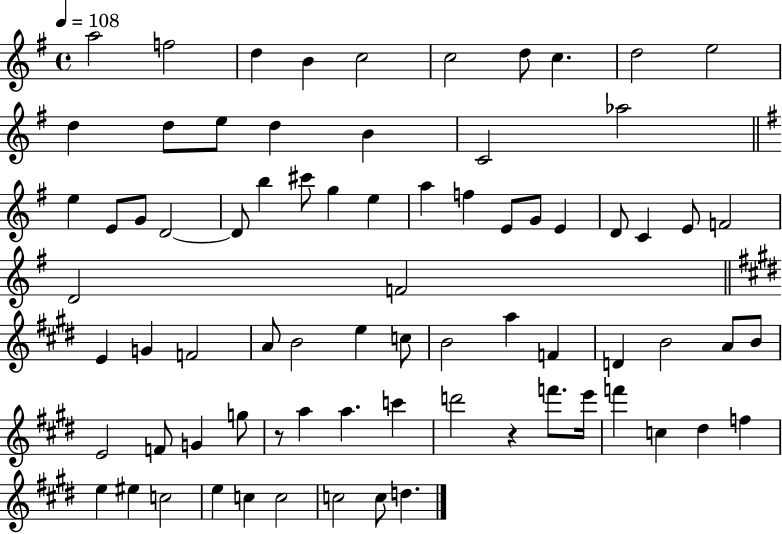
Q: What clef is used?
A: treble